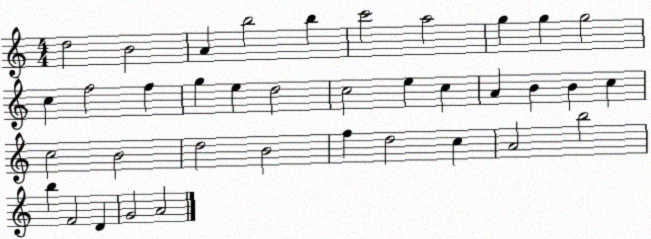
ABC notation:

X:1
T:
M:4/4
L:1/8
K:C
d4 B4 | A2 b4 b2 | c'4 a4 | g2 g2 g4 |
c2 f4 f2 | g2 e2 d4 | c4 e2 c2 | A2 B2 B2 c2 |
c4 B4 | d4 B4 | f2 d4 c2 | A4 b4 |
b2 F4 D2 | G4 A4 |]